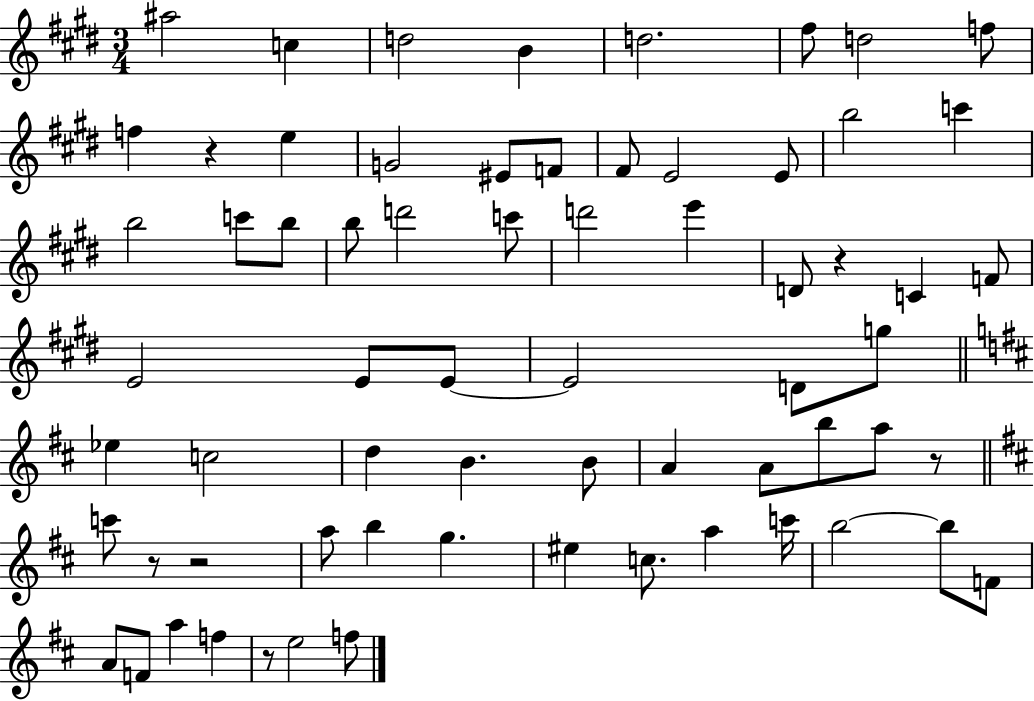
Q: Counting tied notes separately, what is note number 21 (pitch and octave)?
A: B5